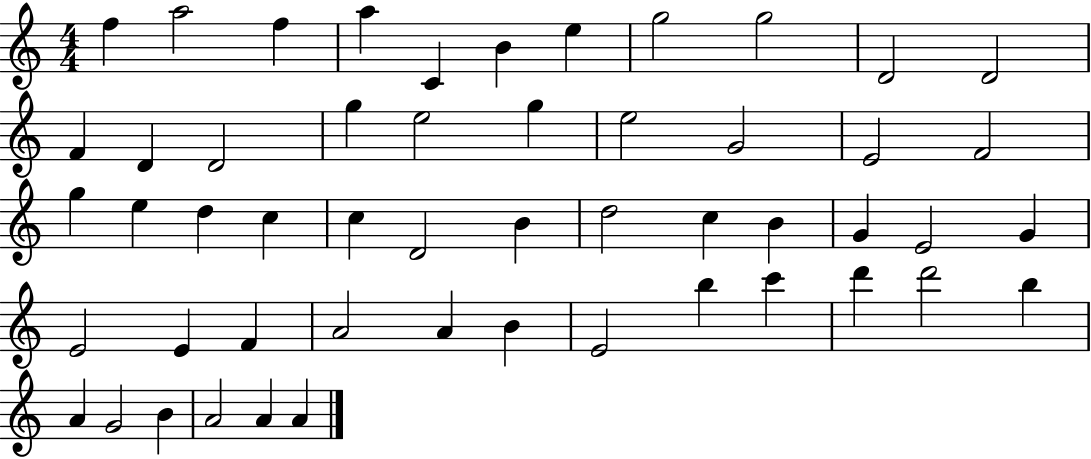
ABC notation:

X:1
T:
M:4/4
L:1/8
K:C
f2 a4 f2 | a2 C2 B2 e2 | g4 g4 | D4 D4 |
F2 D2 D4 | g2 e4 g2 | e4 G4 | E4 F4 |
g2 e2 d2 c2 | c2 D4 B2 | d4 c2 B2 | G2 E4 G2 |
E4 E2 F2 | A4 A2 B2 | E4 b2 c'2 | d'2 d'4 b2 |
A2 G4 B2 | A4 A2 A2 |]